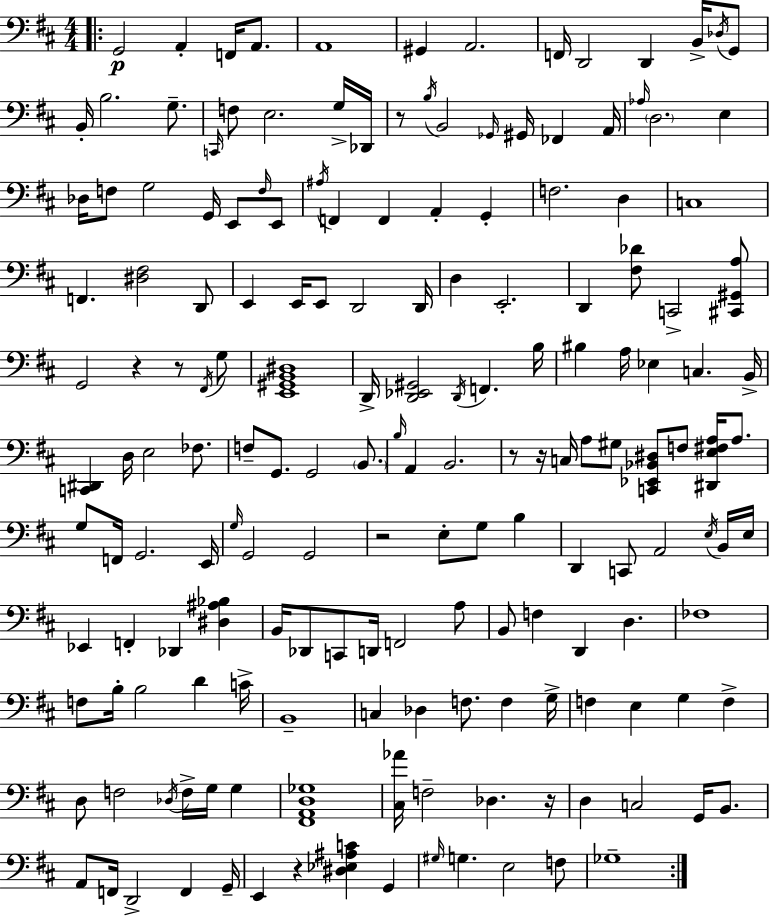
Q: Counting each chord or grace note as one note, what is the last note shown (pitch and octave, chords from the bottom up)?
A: Gb3